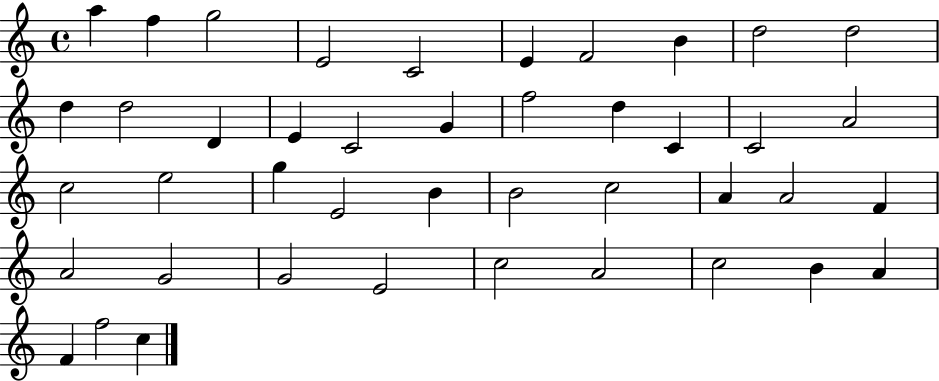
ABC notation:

X:1
T:
M:C
L:1/8
K:C
a2 f2 g4 | E4 C4 | E2 F4 B2 | d4 d4 |
d2 d4 D2 | E2 C4 G2 | f4 d2 C2 | C4 A4 |
c4 e4 | g2 E4 B2 | B4 c4 | A2 A4 F2 |
A4 G4 | G4 E4 | c4 A4 | c4 B2 A2 |
F2 f4 c2 |]